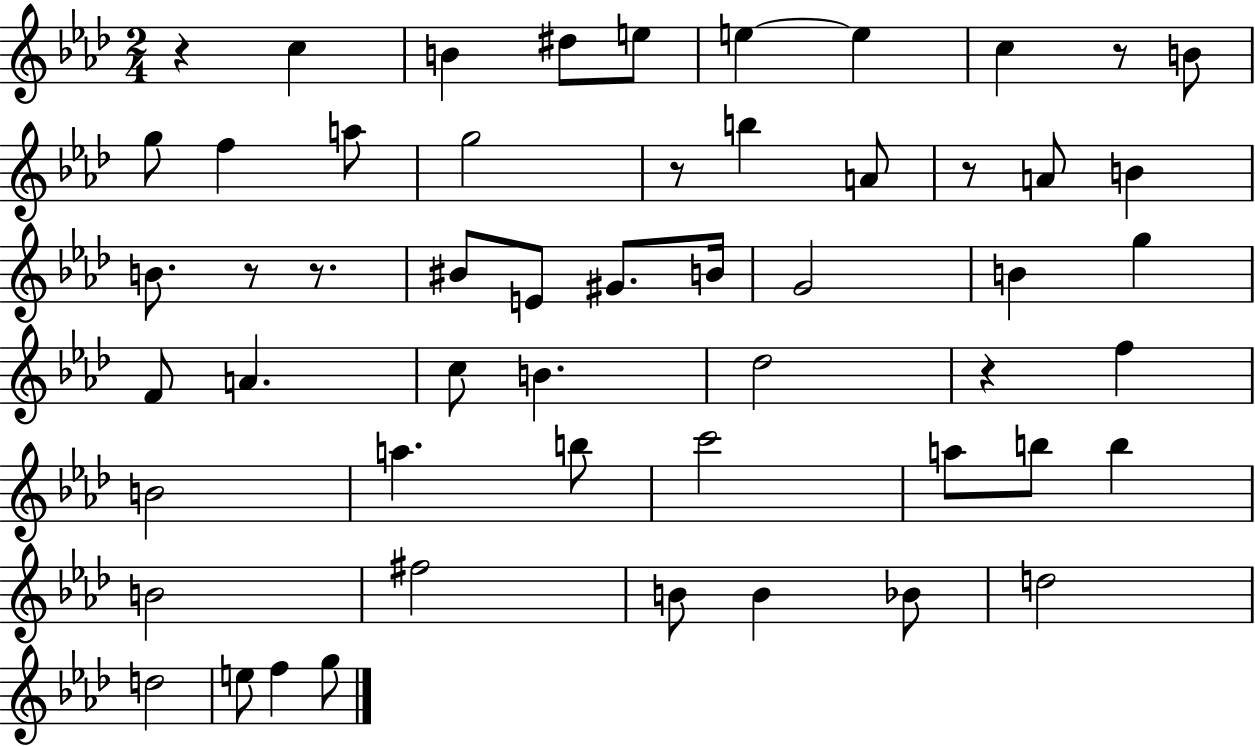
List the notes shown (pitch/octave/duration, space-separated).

R/q C5/q B4/q D#5/e E5/e E5/q E5/q C5/q R/e B4/e G5/e F5/q A5/e G5/h R/e B5/q A4/e R/e A4/e B4/q B4/e. R/e R/e. B#4/e E4/e G#4/e. B4/s G4/h B4/q G5/q F4/e A4/q. C5/e B4/q. Db5/h R/q F5/q B4/h A5/q. B5/e C6/h A5/e B5/e B5/q B4/h F#5/h B4/e B4/q Bb4/e D5/h D5/h E5/e F5/q G5/e